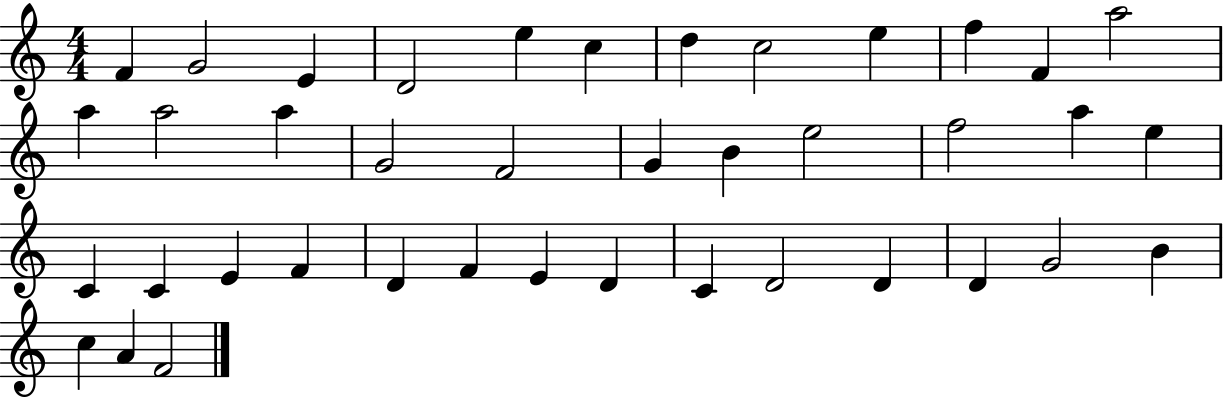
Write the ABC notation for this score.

X:1
T:
M:4/4
L:1/8
K:C
F2 G4 E2 | D4 e2 c2 | d2 c4 e2 | f2 F2 a4 |
a2 a4 a2 | G4 F4 | G2 B2 e4 | f4 a2 e2 |
C2 C2 E2 F2 | D2 F2 E2 D2 | C2 D4 D2 | D2 G4 B2 |
c2 A2 F4 |]